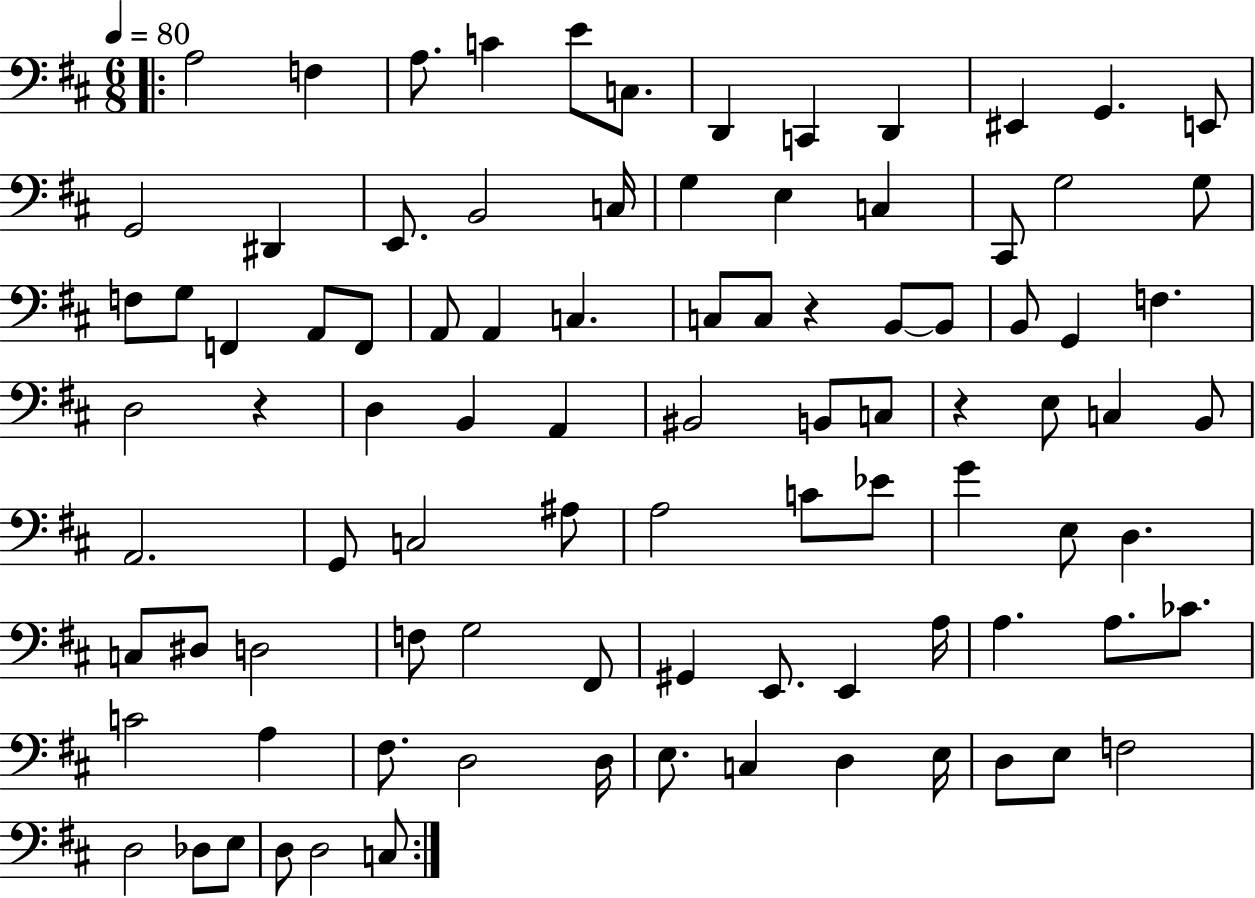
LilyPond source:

{
  \clef bass
  \numericTimeSignature
  \time 6/8
  \key d \major
  \tempo 4 = 80
  \repeat volta 2 { \bar ".|:" a2 f4 | a8. c'4 e'8 c8. | d,4 c,4 d,4 | eis,4 g,4. e,8 | \break g,2 dis,4 | e,8. b,2 c16 | g4 e4 c4 | cis,8 g2 g8 | \break f8 g8 f,4 a,8 f,8 | a,8 a,4 c4. | c8 c8 r4 b,8~ b,8 | b,8 g,4 f4. | \break d2 r4 | d4 b,4 a,4 | bis,2 b,8 c8 | r4 e8 c4 b,8 | \break a,2. | g,8 c2 ais8 | a2 c'8 ees'8 | g'4 e8 d4. | \break c8 dis8 d2 | f8 g2 fis,8 | gis,4 e,8. e,4 a16 | a4. a8. ces'8. | \break c'2 a4 | fis8. d2 d16 | e8. c4 d4 e16 | d8 e8 f2 | \break d2 des8 e8 | d8 d2 c8 | }
}